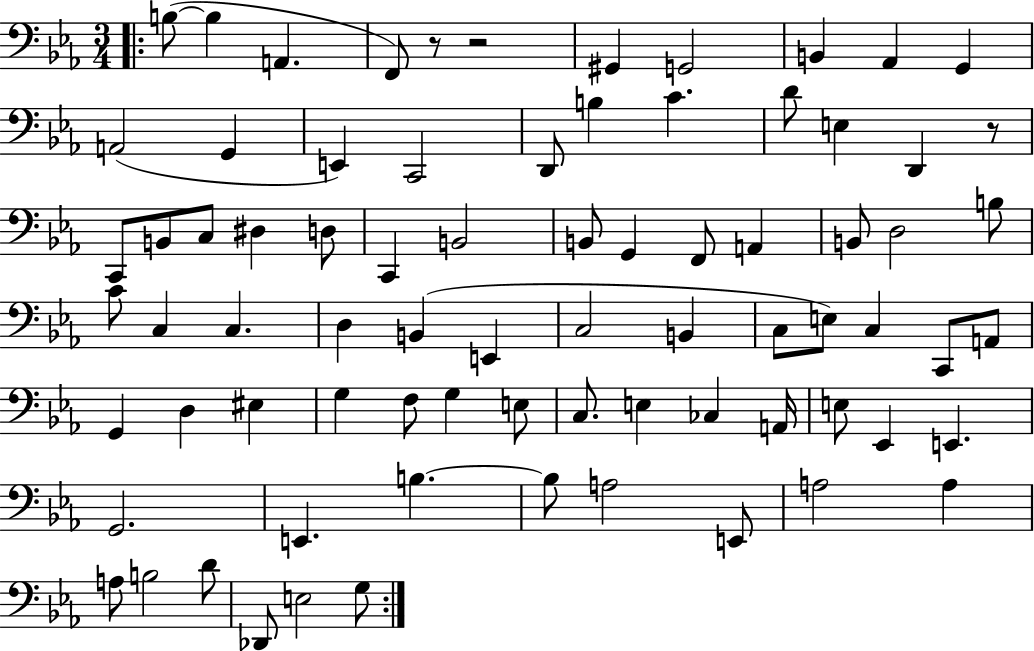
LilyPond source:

{
  \clef bass
  \numericTimeSignature
  \time 3/4
  \key ees \major
  \repeat volta 2 { \bar ".|:" b8~( b4 a,4. | f,8) r8 r2 | gis,4 g,2 | b,4 aes,4 g,4 | \break a,2( g,4 | e,4) c,2 | d,8 b4 c'4. | d'8 e4 d,4 r8 | \break c,8 b,8 c8 dis4 d8 | c,4 b,2 | b,8 g,4 f,8 a,4 | b,8 d2 b8 | \break c'8 c4 c4. | d4 b,4( e,4 | c2 b,4 | c8 e8) c4 c,8 a,8 | \break g,4 d4 eis4 | g4 f8 g4 e8 | c8. e4 ces4 a,16 | e8 ees,4 e,4. | \break g,2. | e,4. b4.~ | b8 a2 e,8 | a2 a4 | \break a8 b2 d'8 | des,8 e2 g8 | }
}